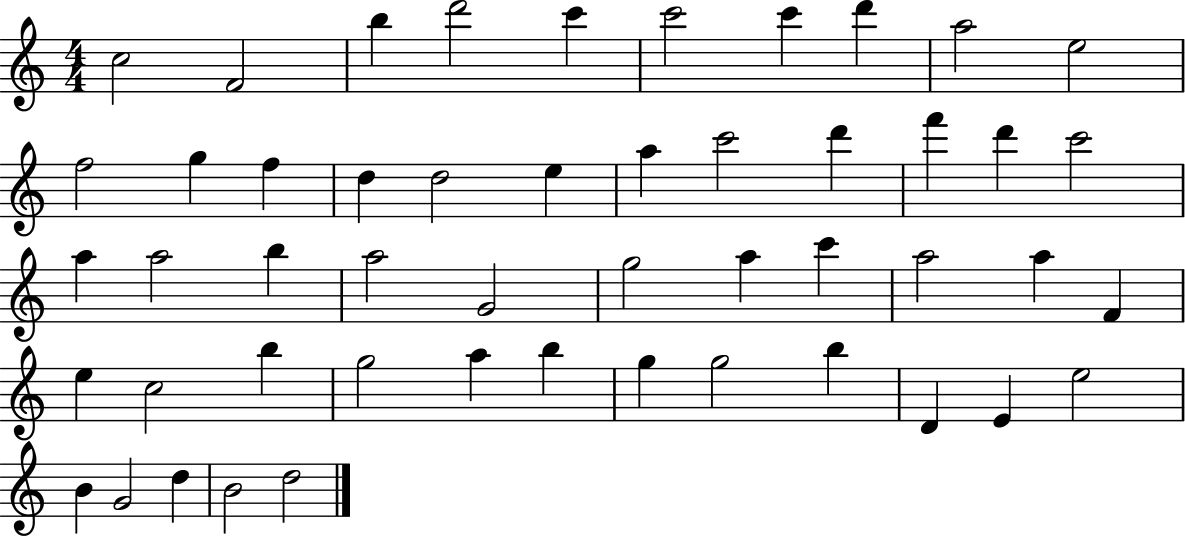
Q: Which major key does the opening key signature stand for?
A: C major